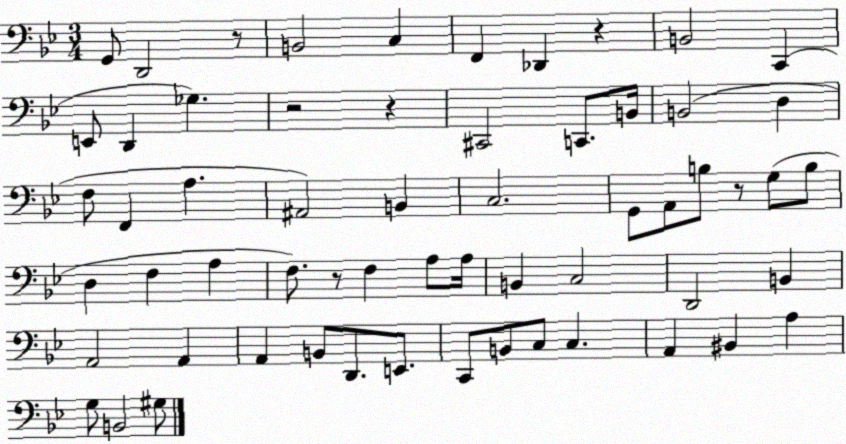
X:1
T:
M:3/4
L:1/8
K:Bb clef=bass
G,, D,,4 z | =B,,4 C,2 | F,,2 _D,,2 z2 | =B,,4 (C,,2 |
=E,, D,,2 _G,3) | z4 z2 | ^C,,4 =C,,3/2 =B,,/2 | (=B,,4 D,2 |
F, F,,2 A,3 | ^A,,4) =B,,2 | C,6 | G,, A,, =B, z (G, =B, |
D,2 F,2 A,2 | F,3/2) z F,2 A, A,/2 | =B,,2 C,4 | D,,4 =B,,2 |
A,,4 A,,2 | A,,2 =B,, D,,3/2 =E,,3/2 | C,, =B,, C, C,3 | A,,2 ^B,,2 A,2 |
G, =B,,4 ^G, |]